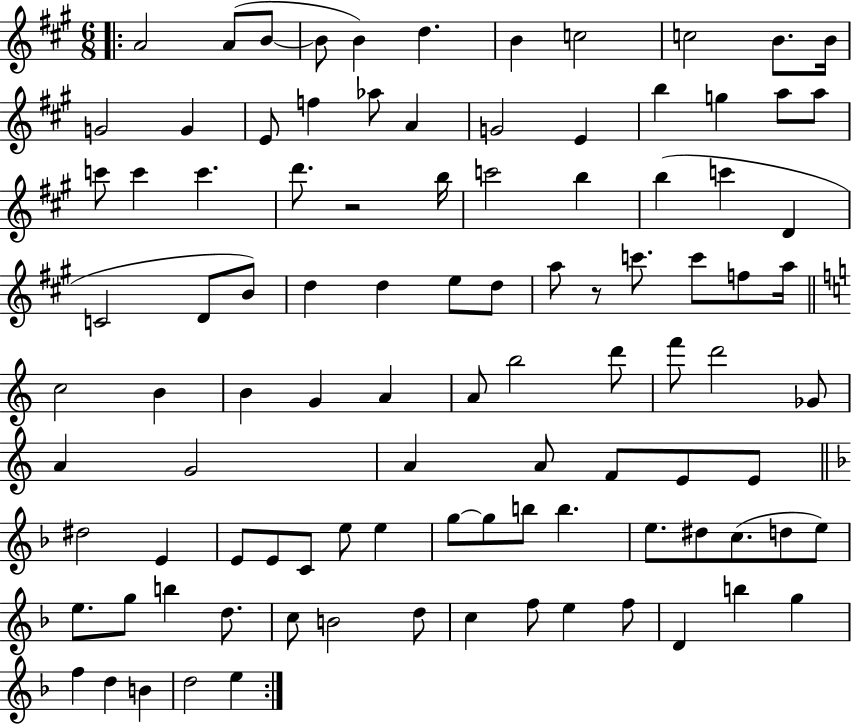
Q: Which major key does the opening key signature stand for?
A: A major